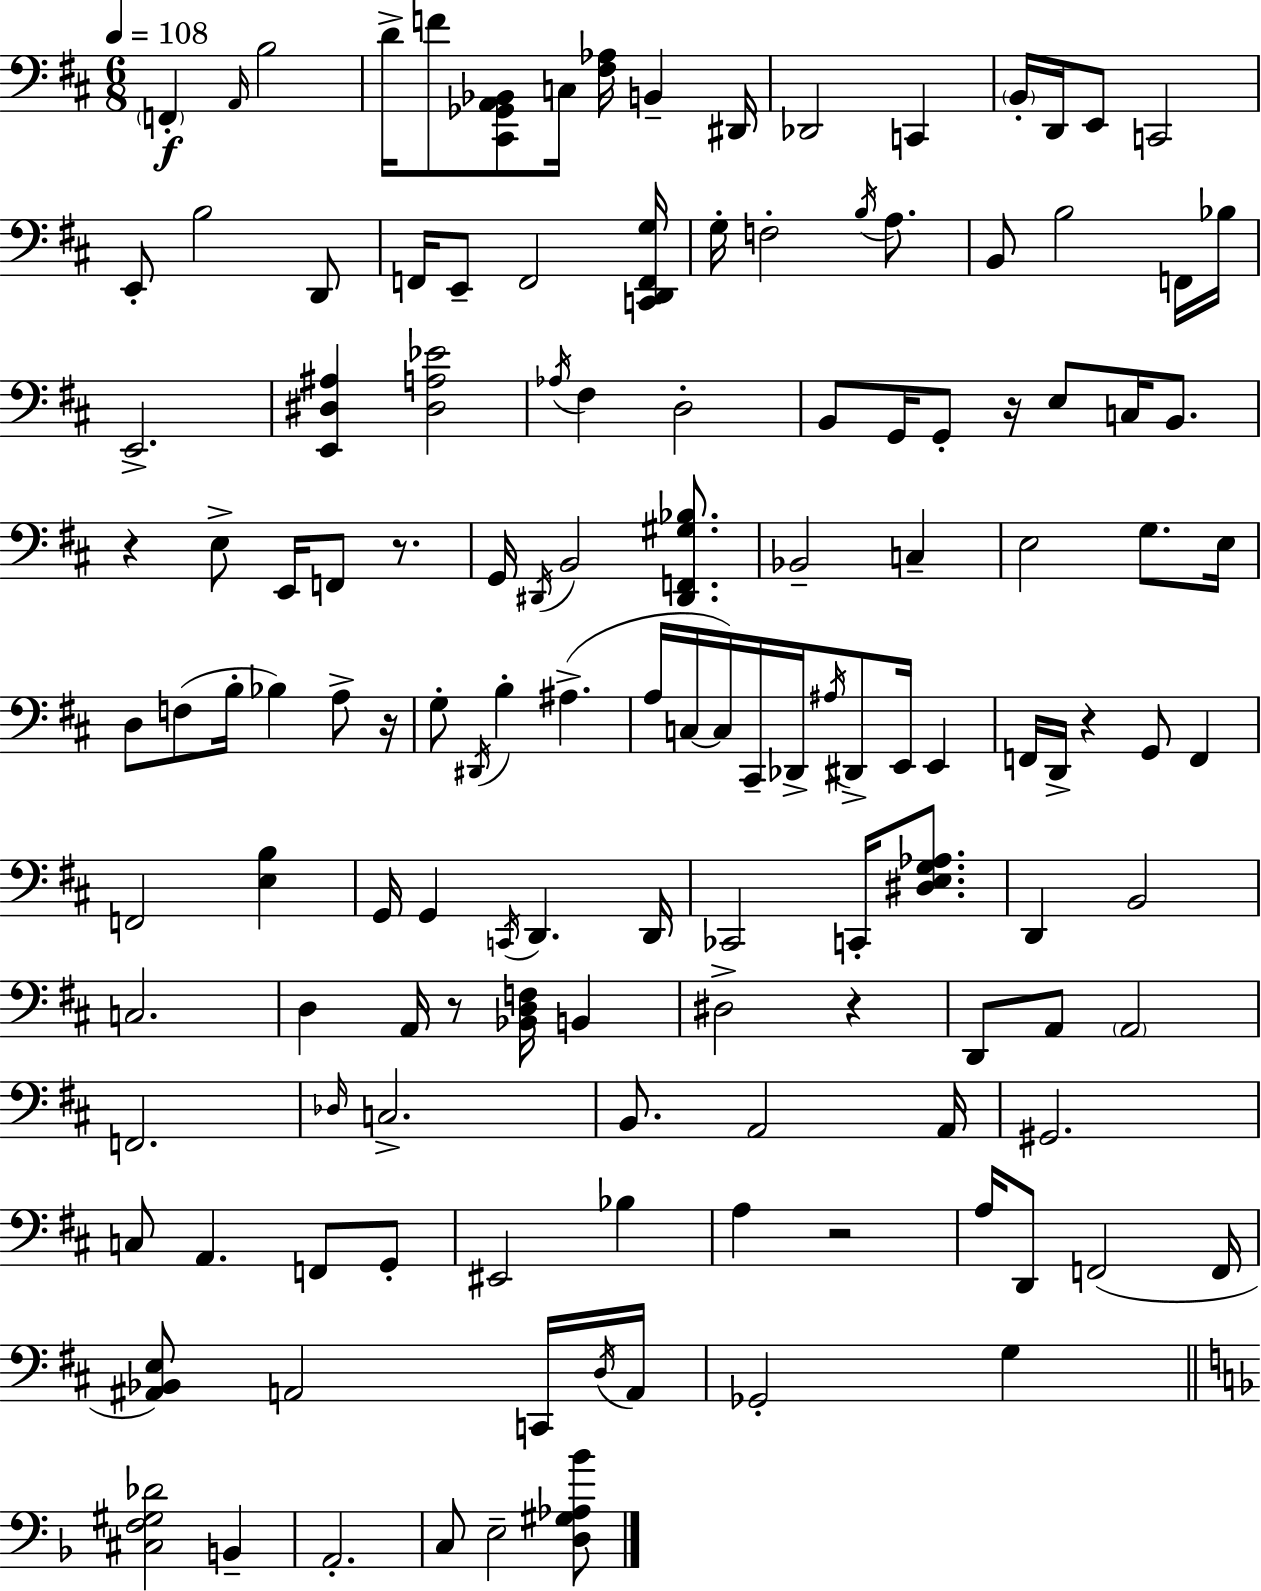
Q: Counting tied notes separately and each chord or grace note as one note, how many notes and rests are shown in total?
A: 137